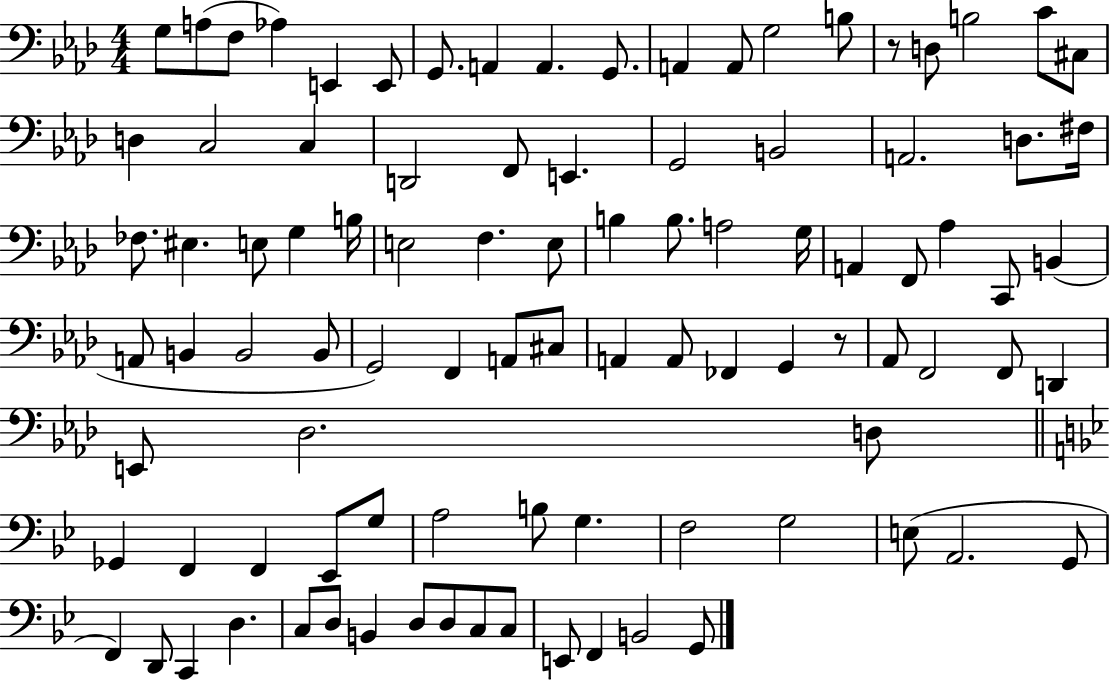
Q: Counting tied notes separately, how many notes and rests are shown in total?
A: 95